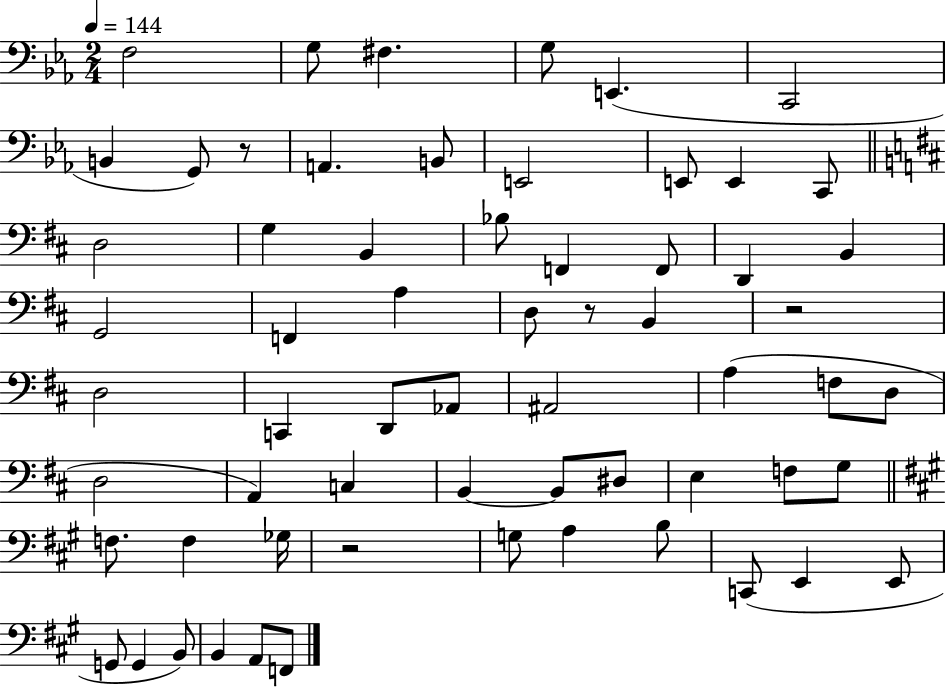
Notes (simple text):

F3/h G3/e F#3/q. G3/e E2/q. C2/h B2/q G2/e R/e A2/q. B2/e E2/h E2/e E2/q C2/e D3/h G3/q B2/q Bb3/e F2/q F2/e D2/q B2/q G2/h F2/q A3/q D3/e R/e B2/q R/h D3/h C2/q D2/e Ab2/e A#2/h A3/q F3/e D3/e D3/h A2/q C3/q B2/q B2/e D#3/e E3/q F3/e G3/e F3/e. F3/q Gb3/s R/h G3/e A3/q B3/e C2/e E2/q E2/e G2/e G2/q B2/e B2/q A2/e F2/e